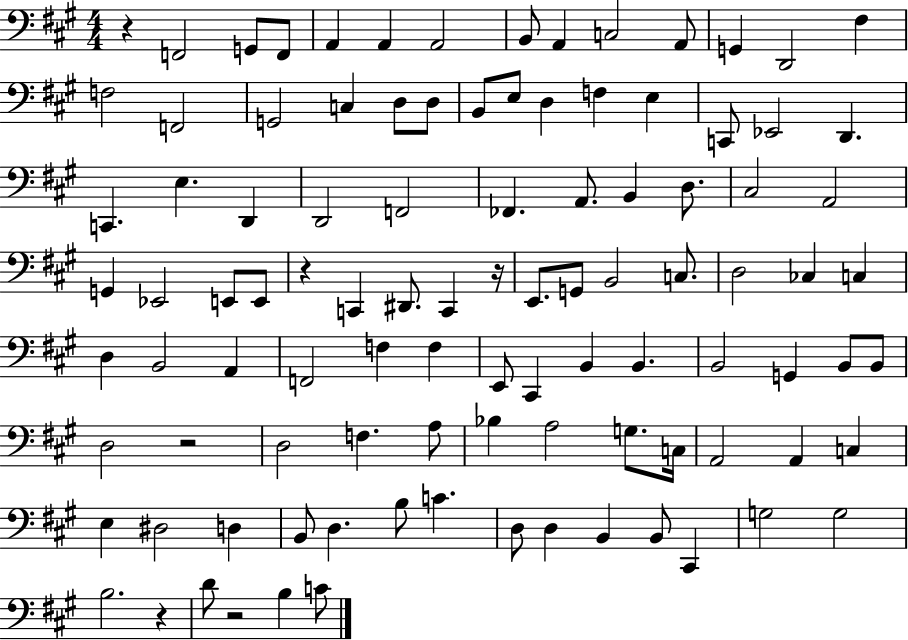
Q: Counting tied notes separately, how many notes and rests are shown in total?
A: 101